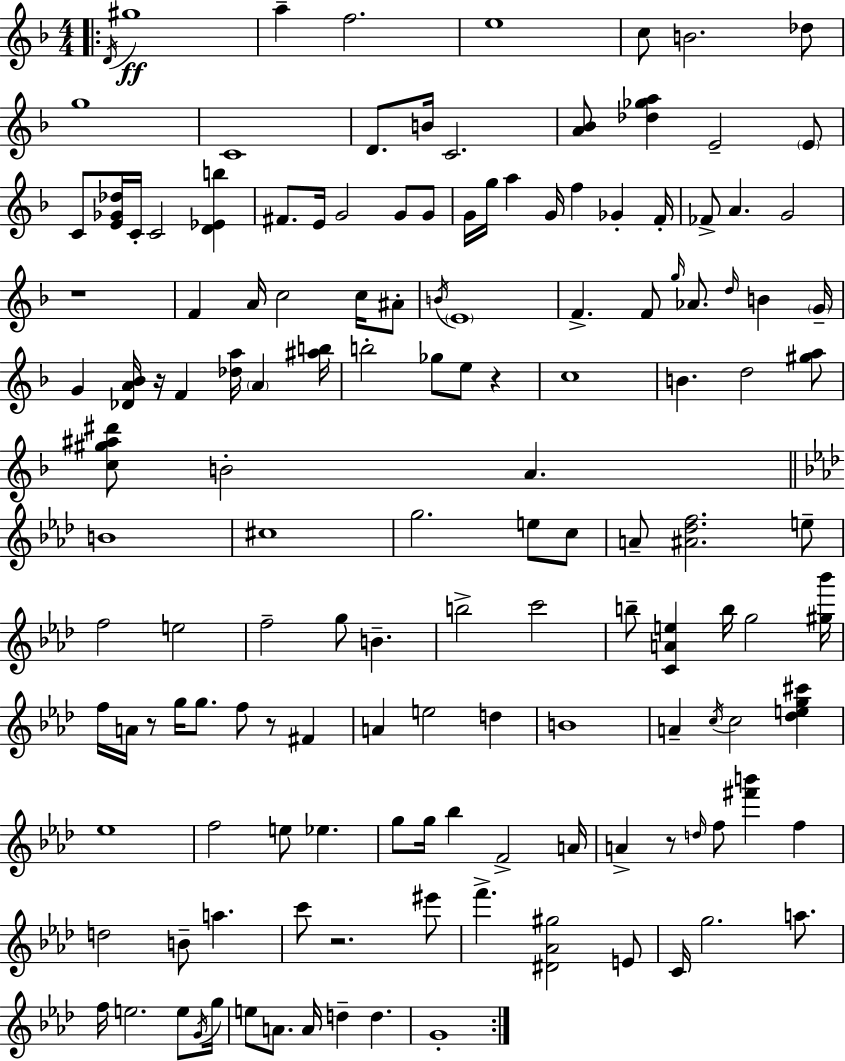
X:1
T:
M:4/4
L:1/8
K:F
|: {/D/2} !ff!^g8 | !tenuto!a2 f6 | e8 | c =B6 _d |
g8 | C8 | D3/2 =B/2 C6 | [AB] [_d_ga]2 !tenuto!E4 E |
C [E_G_d]/2 .C/2 C4 [=D_E=b]2 | ^F3/2 E/2 G4 G G | G/2 g/2 a2 G/2 f2 ._G2 .F/2 | !accent!_F A3 G4 |
z8 | F2 A/2 c4 c/2 .^A | {/=B/2} E8 | !accent!F3 F {g/2} _A3/2 {d/2} =B2 !tenuto!G/2 |
G2 [_DAB]/2 z/2 F2 [_da]/2 A2 [^a=b]/2 | .=b4 _g e z2 | c8 | =B3 d4 [^ga] |
[c^g^a^d'] .=B4 =A3 ||
K:Ab
=B8 | ^c8 | g6 =e c | !tenuto!=A [^Adf]6 !tenuto!=e |
f4 =e4 | !tenuto!f4 g !tenuto!=B3 | !accent!=b4 c'4 | !tenuto!=b [C=A=e]2 =b/2 g4 [^g_b']/2 |
f/2 =A/2 z g/2 g3/2 f z ^F2 | =A2 =e4 =d2 | =B8 | !tenuto!=A2 {/c/2} c4 [d=eg^c']2 |
e8 | f4 =e _e3 | g g/2 b2 !accent!F4 =A/2 | !accent!=A2 z {=d/2} f [^f'=b']2 =f2 |
=d4 !tenuto!=B =a3 | c' z6 ^e' | !accent!f'3 [^DA^g]4 =E | C/2 g6 =a3/2 |
f/2 =e6 =e {/G/2} g/2 | =e =A3/2 =A/2 !tenuto!=d2 =d3 | .G8 :|